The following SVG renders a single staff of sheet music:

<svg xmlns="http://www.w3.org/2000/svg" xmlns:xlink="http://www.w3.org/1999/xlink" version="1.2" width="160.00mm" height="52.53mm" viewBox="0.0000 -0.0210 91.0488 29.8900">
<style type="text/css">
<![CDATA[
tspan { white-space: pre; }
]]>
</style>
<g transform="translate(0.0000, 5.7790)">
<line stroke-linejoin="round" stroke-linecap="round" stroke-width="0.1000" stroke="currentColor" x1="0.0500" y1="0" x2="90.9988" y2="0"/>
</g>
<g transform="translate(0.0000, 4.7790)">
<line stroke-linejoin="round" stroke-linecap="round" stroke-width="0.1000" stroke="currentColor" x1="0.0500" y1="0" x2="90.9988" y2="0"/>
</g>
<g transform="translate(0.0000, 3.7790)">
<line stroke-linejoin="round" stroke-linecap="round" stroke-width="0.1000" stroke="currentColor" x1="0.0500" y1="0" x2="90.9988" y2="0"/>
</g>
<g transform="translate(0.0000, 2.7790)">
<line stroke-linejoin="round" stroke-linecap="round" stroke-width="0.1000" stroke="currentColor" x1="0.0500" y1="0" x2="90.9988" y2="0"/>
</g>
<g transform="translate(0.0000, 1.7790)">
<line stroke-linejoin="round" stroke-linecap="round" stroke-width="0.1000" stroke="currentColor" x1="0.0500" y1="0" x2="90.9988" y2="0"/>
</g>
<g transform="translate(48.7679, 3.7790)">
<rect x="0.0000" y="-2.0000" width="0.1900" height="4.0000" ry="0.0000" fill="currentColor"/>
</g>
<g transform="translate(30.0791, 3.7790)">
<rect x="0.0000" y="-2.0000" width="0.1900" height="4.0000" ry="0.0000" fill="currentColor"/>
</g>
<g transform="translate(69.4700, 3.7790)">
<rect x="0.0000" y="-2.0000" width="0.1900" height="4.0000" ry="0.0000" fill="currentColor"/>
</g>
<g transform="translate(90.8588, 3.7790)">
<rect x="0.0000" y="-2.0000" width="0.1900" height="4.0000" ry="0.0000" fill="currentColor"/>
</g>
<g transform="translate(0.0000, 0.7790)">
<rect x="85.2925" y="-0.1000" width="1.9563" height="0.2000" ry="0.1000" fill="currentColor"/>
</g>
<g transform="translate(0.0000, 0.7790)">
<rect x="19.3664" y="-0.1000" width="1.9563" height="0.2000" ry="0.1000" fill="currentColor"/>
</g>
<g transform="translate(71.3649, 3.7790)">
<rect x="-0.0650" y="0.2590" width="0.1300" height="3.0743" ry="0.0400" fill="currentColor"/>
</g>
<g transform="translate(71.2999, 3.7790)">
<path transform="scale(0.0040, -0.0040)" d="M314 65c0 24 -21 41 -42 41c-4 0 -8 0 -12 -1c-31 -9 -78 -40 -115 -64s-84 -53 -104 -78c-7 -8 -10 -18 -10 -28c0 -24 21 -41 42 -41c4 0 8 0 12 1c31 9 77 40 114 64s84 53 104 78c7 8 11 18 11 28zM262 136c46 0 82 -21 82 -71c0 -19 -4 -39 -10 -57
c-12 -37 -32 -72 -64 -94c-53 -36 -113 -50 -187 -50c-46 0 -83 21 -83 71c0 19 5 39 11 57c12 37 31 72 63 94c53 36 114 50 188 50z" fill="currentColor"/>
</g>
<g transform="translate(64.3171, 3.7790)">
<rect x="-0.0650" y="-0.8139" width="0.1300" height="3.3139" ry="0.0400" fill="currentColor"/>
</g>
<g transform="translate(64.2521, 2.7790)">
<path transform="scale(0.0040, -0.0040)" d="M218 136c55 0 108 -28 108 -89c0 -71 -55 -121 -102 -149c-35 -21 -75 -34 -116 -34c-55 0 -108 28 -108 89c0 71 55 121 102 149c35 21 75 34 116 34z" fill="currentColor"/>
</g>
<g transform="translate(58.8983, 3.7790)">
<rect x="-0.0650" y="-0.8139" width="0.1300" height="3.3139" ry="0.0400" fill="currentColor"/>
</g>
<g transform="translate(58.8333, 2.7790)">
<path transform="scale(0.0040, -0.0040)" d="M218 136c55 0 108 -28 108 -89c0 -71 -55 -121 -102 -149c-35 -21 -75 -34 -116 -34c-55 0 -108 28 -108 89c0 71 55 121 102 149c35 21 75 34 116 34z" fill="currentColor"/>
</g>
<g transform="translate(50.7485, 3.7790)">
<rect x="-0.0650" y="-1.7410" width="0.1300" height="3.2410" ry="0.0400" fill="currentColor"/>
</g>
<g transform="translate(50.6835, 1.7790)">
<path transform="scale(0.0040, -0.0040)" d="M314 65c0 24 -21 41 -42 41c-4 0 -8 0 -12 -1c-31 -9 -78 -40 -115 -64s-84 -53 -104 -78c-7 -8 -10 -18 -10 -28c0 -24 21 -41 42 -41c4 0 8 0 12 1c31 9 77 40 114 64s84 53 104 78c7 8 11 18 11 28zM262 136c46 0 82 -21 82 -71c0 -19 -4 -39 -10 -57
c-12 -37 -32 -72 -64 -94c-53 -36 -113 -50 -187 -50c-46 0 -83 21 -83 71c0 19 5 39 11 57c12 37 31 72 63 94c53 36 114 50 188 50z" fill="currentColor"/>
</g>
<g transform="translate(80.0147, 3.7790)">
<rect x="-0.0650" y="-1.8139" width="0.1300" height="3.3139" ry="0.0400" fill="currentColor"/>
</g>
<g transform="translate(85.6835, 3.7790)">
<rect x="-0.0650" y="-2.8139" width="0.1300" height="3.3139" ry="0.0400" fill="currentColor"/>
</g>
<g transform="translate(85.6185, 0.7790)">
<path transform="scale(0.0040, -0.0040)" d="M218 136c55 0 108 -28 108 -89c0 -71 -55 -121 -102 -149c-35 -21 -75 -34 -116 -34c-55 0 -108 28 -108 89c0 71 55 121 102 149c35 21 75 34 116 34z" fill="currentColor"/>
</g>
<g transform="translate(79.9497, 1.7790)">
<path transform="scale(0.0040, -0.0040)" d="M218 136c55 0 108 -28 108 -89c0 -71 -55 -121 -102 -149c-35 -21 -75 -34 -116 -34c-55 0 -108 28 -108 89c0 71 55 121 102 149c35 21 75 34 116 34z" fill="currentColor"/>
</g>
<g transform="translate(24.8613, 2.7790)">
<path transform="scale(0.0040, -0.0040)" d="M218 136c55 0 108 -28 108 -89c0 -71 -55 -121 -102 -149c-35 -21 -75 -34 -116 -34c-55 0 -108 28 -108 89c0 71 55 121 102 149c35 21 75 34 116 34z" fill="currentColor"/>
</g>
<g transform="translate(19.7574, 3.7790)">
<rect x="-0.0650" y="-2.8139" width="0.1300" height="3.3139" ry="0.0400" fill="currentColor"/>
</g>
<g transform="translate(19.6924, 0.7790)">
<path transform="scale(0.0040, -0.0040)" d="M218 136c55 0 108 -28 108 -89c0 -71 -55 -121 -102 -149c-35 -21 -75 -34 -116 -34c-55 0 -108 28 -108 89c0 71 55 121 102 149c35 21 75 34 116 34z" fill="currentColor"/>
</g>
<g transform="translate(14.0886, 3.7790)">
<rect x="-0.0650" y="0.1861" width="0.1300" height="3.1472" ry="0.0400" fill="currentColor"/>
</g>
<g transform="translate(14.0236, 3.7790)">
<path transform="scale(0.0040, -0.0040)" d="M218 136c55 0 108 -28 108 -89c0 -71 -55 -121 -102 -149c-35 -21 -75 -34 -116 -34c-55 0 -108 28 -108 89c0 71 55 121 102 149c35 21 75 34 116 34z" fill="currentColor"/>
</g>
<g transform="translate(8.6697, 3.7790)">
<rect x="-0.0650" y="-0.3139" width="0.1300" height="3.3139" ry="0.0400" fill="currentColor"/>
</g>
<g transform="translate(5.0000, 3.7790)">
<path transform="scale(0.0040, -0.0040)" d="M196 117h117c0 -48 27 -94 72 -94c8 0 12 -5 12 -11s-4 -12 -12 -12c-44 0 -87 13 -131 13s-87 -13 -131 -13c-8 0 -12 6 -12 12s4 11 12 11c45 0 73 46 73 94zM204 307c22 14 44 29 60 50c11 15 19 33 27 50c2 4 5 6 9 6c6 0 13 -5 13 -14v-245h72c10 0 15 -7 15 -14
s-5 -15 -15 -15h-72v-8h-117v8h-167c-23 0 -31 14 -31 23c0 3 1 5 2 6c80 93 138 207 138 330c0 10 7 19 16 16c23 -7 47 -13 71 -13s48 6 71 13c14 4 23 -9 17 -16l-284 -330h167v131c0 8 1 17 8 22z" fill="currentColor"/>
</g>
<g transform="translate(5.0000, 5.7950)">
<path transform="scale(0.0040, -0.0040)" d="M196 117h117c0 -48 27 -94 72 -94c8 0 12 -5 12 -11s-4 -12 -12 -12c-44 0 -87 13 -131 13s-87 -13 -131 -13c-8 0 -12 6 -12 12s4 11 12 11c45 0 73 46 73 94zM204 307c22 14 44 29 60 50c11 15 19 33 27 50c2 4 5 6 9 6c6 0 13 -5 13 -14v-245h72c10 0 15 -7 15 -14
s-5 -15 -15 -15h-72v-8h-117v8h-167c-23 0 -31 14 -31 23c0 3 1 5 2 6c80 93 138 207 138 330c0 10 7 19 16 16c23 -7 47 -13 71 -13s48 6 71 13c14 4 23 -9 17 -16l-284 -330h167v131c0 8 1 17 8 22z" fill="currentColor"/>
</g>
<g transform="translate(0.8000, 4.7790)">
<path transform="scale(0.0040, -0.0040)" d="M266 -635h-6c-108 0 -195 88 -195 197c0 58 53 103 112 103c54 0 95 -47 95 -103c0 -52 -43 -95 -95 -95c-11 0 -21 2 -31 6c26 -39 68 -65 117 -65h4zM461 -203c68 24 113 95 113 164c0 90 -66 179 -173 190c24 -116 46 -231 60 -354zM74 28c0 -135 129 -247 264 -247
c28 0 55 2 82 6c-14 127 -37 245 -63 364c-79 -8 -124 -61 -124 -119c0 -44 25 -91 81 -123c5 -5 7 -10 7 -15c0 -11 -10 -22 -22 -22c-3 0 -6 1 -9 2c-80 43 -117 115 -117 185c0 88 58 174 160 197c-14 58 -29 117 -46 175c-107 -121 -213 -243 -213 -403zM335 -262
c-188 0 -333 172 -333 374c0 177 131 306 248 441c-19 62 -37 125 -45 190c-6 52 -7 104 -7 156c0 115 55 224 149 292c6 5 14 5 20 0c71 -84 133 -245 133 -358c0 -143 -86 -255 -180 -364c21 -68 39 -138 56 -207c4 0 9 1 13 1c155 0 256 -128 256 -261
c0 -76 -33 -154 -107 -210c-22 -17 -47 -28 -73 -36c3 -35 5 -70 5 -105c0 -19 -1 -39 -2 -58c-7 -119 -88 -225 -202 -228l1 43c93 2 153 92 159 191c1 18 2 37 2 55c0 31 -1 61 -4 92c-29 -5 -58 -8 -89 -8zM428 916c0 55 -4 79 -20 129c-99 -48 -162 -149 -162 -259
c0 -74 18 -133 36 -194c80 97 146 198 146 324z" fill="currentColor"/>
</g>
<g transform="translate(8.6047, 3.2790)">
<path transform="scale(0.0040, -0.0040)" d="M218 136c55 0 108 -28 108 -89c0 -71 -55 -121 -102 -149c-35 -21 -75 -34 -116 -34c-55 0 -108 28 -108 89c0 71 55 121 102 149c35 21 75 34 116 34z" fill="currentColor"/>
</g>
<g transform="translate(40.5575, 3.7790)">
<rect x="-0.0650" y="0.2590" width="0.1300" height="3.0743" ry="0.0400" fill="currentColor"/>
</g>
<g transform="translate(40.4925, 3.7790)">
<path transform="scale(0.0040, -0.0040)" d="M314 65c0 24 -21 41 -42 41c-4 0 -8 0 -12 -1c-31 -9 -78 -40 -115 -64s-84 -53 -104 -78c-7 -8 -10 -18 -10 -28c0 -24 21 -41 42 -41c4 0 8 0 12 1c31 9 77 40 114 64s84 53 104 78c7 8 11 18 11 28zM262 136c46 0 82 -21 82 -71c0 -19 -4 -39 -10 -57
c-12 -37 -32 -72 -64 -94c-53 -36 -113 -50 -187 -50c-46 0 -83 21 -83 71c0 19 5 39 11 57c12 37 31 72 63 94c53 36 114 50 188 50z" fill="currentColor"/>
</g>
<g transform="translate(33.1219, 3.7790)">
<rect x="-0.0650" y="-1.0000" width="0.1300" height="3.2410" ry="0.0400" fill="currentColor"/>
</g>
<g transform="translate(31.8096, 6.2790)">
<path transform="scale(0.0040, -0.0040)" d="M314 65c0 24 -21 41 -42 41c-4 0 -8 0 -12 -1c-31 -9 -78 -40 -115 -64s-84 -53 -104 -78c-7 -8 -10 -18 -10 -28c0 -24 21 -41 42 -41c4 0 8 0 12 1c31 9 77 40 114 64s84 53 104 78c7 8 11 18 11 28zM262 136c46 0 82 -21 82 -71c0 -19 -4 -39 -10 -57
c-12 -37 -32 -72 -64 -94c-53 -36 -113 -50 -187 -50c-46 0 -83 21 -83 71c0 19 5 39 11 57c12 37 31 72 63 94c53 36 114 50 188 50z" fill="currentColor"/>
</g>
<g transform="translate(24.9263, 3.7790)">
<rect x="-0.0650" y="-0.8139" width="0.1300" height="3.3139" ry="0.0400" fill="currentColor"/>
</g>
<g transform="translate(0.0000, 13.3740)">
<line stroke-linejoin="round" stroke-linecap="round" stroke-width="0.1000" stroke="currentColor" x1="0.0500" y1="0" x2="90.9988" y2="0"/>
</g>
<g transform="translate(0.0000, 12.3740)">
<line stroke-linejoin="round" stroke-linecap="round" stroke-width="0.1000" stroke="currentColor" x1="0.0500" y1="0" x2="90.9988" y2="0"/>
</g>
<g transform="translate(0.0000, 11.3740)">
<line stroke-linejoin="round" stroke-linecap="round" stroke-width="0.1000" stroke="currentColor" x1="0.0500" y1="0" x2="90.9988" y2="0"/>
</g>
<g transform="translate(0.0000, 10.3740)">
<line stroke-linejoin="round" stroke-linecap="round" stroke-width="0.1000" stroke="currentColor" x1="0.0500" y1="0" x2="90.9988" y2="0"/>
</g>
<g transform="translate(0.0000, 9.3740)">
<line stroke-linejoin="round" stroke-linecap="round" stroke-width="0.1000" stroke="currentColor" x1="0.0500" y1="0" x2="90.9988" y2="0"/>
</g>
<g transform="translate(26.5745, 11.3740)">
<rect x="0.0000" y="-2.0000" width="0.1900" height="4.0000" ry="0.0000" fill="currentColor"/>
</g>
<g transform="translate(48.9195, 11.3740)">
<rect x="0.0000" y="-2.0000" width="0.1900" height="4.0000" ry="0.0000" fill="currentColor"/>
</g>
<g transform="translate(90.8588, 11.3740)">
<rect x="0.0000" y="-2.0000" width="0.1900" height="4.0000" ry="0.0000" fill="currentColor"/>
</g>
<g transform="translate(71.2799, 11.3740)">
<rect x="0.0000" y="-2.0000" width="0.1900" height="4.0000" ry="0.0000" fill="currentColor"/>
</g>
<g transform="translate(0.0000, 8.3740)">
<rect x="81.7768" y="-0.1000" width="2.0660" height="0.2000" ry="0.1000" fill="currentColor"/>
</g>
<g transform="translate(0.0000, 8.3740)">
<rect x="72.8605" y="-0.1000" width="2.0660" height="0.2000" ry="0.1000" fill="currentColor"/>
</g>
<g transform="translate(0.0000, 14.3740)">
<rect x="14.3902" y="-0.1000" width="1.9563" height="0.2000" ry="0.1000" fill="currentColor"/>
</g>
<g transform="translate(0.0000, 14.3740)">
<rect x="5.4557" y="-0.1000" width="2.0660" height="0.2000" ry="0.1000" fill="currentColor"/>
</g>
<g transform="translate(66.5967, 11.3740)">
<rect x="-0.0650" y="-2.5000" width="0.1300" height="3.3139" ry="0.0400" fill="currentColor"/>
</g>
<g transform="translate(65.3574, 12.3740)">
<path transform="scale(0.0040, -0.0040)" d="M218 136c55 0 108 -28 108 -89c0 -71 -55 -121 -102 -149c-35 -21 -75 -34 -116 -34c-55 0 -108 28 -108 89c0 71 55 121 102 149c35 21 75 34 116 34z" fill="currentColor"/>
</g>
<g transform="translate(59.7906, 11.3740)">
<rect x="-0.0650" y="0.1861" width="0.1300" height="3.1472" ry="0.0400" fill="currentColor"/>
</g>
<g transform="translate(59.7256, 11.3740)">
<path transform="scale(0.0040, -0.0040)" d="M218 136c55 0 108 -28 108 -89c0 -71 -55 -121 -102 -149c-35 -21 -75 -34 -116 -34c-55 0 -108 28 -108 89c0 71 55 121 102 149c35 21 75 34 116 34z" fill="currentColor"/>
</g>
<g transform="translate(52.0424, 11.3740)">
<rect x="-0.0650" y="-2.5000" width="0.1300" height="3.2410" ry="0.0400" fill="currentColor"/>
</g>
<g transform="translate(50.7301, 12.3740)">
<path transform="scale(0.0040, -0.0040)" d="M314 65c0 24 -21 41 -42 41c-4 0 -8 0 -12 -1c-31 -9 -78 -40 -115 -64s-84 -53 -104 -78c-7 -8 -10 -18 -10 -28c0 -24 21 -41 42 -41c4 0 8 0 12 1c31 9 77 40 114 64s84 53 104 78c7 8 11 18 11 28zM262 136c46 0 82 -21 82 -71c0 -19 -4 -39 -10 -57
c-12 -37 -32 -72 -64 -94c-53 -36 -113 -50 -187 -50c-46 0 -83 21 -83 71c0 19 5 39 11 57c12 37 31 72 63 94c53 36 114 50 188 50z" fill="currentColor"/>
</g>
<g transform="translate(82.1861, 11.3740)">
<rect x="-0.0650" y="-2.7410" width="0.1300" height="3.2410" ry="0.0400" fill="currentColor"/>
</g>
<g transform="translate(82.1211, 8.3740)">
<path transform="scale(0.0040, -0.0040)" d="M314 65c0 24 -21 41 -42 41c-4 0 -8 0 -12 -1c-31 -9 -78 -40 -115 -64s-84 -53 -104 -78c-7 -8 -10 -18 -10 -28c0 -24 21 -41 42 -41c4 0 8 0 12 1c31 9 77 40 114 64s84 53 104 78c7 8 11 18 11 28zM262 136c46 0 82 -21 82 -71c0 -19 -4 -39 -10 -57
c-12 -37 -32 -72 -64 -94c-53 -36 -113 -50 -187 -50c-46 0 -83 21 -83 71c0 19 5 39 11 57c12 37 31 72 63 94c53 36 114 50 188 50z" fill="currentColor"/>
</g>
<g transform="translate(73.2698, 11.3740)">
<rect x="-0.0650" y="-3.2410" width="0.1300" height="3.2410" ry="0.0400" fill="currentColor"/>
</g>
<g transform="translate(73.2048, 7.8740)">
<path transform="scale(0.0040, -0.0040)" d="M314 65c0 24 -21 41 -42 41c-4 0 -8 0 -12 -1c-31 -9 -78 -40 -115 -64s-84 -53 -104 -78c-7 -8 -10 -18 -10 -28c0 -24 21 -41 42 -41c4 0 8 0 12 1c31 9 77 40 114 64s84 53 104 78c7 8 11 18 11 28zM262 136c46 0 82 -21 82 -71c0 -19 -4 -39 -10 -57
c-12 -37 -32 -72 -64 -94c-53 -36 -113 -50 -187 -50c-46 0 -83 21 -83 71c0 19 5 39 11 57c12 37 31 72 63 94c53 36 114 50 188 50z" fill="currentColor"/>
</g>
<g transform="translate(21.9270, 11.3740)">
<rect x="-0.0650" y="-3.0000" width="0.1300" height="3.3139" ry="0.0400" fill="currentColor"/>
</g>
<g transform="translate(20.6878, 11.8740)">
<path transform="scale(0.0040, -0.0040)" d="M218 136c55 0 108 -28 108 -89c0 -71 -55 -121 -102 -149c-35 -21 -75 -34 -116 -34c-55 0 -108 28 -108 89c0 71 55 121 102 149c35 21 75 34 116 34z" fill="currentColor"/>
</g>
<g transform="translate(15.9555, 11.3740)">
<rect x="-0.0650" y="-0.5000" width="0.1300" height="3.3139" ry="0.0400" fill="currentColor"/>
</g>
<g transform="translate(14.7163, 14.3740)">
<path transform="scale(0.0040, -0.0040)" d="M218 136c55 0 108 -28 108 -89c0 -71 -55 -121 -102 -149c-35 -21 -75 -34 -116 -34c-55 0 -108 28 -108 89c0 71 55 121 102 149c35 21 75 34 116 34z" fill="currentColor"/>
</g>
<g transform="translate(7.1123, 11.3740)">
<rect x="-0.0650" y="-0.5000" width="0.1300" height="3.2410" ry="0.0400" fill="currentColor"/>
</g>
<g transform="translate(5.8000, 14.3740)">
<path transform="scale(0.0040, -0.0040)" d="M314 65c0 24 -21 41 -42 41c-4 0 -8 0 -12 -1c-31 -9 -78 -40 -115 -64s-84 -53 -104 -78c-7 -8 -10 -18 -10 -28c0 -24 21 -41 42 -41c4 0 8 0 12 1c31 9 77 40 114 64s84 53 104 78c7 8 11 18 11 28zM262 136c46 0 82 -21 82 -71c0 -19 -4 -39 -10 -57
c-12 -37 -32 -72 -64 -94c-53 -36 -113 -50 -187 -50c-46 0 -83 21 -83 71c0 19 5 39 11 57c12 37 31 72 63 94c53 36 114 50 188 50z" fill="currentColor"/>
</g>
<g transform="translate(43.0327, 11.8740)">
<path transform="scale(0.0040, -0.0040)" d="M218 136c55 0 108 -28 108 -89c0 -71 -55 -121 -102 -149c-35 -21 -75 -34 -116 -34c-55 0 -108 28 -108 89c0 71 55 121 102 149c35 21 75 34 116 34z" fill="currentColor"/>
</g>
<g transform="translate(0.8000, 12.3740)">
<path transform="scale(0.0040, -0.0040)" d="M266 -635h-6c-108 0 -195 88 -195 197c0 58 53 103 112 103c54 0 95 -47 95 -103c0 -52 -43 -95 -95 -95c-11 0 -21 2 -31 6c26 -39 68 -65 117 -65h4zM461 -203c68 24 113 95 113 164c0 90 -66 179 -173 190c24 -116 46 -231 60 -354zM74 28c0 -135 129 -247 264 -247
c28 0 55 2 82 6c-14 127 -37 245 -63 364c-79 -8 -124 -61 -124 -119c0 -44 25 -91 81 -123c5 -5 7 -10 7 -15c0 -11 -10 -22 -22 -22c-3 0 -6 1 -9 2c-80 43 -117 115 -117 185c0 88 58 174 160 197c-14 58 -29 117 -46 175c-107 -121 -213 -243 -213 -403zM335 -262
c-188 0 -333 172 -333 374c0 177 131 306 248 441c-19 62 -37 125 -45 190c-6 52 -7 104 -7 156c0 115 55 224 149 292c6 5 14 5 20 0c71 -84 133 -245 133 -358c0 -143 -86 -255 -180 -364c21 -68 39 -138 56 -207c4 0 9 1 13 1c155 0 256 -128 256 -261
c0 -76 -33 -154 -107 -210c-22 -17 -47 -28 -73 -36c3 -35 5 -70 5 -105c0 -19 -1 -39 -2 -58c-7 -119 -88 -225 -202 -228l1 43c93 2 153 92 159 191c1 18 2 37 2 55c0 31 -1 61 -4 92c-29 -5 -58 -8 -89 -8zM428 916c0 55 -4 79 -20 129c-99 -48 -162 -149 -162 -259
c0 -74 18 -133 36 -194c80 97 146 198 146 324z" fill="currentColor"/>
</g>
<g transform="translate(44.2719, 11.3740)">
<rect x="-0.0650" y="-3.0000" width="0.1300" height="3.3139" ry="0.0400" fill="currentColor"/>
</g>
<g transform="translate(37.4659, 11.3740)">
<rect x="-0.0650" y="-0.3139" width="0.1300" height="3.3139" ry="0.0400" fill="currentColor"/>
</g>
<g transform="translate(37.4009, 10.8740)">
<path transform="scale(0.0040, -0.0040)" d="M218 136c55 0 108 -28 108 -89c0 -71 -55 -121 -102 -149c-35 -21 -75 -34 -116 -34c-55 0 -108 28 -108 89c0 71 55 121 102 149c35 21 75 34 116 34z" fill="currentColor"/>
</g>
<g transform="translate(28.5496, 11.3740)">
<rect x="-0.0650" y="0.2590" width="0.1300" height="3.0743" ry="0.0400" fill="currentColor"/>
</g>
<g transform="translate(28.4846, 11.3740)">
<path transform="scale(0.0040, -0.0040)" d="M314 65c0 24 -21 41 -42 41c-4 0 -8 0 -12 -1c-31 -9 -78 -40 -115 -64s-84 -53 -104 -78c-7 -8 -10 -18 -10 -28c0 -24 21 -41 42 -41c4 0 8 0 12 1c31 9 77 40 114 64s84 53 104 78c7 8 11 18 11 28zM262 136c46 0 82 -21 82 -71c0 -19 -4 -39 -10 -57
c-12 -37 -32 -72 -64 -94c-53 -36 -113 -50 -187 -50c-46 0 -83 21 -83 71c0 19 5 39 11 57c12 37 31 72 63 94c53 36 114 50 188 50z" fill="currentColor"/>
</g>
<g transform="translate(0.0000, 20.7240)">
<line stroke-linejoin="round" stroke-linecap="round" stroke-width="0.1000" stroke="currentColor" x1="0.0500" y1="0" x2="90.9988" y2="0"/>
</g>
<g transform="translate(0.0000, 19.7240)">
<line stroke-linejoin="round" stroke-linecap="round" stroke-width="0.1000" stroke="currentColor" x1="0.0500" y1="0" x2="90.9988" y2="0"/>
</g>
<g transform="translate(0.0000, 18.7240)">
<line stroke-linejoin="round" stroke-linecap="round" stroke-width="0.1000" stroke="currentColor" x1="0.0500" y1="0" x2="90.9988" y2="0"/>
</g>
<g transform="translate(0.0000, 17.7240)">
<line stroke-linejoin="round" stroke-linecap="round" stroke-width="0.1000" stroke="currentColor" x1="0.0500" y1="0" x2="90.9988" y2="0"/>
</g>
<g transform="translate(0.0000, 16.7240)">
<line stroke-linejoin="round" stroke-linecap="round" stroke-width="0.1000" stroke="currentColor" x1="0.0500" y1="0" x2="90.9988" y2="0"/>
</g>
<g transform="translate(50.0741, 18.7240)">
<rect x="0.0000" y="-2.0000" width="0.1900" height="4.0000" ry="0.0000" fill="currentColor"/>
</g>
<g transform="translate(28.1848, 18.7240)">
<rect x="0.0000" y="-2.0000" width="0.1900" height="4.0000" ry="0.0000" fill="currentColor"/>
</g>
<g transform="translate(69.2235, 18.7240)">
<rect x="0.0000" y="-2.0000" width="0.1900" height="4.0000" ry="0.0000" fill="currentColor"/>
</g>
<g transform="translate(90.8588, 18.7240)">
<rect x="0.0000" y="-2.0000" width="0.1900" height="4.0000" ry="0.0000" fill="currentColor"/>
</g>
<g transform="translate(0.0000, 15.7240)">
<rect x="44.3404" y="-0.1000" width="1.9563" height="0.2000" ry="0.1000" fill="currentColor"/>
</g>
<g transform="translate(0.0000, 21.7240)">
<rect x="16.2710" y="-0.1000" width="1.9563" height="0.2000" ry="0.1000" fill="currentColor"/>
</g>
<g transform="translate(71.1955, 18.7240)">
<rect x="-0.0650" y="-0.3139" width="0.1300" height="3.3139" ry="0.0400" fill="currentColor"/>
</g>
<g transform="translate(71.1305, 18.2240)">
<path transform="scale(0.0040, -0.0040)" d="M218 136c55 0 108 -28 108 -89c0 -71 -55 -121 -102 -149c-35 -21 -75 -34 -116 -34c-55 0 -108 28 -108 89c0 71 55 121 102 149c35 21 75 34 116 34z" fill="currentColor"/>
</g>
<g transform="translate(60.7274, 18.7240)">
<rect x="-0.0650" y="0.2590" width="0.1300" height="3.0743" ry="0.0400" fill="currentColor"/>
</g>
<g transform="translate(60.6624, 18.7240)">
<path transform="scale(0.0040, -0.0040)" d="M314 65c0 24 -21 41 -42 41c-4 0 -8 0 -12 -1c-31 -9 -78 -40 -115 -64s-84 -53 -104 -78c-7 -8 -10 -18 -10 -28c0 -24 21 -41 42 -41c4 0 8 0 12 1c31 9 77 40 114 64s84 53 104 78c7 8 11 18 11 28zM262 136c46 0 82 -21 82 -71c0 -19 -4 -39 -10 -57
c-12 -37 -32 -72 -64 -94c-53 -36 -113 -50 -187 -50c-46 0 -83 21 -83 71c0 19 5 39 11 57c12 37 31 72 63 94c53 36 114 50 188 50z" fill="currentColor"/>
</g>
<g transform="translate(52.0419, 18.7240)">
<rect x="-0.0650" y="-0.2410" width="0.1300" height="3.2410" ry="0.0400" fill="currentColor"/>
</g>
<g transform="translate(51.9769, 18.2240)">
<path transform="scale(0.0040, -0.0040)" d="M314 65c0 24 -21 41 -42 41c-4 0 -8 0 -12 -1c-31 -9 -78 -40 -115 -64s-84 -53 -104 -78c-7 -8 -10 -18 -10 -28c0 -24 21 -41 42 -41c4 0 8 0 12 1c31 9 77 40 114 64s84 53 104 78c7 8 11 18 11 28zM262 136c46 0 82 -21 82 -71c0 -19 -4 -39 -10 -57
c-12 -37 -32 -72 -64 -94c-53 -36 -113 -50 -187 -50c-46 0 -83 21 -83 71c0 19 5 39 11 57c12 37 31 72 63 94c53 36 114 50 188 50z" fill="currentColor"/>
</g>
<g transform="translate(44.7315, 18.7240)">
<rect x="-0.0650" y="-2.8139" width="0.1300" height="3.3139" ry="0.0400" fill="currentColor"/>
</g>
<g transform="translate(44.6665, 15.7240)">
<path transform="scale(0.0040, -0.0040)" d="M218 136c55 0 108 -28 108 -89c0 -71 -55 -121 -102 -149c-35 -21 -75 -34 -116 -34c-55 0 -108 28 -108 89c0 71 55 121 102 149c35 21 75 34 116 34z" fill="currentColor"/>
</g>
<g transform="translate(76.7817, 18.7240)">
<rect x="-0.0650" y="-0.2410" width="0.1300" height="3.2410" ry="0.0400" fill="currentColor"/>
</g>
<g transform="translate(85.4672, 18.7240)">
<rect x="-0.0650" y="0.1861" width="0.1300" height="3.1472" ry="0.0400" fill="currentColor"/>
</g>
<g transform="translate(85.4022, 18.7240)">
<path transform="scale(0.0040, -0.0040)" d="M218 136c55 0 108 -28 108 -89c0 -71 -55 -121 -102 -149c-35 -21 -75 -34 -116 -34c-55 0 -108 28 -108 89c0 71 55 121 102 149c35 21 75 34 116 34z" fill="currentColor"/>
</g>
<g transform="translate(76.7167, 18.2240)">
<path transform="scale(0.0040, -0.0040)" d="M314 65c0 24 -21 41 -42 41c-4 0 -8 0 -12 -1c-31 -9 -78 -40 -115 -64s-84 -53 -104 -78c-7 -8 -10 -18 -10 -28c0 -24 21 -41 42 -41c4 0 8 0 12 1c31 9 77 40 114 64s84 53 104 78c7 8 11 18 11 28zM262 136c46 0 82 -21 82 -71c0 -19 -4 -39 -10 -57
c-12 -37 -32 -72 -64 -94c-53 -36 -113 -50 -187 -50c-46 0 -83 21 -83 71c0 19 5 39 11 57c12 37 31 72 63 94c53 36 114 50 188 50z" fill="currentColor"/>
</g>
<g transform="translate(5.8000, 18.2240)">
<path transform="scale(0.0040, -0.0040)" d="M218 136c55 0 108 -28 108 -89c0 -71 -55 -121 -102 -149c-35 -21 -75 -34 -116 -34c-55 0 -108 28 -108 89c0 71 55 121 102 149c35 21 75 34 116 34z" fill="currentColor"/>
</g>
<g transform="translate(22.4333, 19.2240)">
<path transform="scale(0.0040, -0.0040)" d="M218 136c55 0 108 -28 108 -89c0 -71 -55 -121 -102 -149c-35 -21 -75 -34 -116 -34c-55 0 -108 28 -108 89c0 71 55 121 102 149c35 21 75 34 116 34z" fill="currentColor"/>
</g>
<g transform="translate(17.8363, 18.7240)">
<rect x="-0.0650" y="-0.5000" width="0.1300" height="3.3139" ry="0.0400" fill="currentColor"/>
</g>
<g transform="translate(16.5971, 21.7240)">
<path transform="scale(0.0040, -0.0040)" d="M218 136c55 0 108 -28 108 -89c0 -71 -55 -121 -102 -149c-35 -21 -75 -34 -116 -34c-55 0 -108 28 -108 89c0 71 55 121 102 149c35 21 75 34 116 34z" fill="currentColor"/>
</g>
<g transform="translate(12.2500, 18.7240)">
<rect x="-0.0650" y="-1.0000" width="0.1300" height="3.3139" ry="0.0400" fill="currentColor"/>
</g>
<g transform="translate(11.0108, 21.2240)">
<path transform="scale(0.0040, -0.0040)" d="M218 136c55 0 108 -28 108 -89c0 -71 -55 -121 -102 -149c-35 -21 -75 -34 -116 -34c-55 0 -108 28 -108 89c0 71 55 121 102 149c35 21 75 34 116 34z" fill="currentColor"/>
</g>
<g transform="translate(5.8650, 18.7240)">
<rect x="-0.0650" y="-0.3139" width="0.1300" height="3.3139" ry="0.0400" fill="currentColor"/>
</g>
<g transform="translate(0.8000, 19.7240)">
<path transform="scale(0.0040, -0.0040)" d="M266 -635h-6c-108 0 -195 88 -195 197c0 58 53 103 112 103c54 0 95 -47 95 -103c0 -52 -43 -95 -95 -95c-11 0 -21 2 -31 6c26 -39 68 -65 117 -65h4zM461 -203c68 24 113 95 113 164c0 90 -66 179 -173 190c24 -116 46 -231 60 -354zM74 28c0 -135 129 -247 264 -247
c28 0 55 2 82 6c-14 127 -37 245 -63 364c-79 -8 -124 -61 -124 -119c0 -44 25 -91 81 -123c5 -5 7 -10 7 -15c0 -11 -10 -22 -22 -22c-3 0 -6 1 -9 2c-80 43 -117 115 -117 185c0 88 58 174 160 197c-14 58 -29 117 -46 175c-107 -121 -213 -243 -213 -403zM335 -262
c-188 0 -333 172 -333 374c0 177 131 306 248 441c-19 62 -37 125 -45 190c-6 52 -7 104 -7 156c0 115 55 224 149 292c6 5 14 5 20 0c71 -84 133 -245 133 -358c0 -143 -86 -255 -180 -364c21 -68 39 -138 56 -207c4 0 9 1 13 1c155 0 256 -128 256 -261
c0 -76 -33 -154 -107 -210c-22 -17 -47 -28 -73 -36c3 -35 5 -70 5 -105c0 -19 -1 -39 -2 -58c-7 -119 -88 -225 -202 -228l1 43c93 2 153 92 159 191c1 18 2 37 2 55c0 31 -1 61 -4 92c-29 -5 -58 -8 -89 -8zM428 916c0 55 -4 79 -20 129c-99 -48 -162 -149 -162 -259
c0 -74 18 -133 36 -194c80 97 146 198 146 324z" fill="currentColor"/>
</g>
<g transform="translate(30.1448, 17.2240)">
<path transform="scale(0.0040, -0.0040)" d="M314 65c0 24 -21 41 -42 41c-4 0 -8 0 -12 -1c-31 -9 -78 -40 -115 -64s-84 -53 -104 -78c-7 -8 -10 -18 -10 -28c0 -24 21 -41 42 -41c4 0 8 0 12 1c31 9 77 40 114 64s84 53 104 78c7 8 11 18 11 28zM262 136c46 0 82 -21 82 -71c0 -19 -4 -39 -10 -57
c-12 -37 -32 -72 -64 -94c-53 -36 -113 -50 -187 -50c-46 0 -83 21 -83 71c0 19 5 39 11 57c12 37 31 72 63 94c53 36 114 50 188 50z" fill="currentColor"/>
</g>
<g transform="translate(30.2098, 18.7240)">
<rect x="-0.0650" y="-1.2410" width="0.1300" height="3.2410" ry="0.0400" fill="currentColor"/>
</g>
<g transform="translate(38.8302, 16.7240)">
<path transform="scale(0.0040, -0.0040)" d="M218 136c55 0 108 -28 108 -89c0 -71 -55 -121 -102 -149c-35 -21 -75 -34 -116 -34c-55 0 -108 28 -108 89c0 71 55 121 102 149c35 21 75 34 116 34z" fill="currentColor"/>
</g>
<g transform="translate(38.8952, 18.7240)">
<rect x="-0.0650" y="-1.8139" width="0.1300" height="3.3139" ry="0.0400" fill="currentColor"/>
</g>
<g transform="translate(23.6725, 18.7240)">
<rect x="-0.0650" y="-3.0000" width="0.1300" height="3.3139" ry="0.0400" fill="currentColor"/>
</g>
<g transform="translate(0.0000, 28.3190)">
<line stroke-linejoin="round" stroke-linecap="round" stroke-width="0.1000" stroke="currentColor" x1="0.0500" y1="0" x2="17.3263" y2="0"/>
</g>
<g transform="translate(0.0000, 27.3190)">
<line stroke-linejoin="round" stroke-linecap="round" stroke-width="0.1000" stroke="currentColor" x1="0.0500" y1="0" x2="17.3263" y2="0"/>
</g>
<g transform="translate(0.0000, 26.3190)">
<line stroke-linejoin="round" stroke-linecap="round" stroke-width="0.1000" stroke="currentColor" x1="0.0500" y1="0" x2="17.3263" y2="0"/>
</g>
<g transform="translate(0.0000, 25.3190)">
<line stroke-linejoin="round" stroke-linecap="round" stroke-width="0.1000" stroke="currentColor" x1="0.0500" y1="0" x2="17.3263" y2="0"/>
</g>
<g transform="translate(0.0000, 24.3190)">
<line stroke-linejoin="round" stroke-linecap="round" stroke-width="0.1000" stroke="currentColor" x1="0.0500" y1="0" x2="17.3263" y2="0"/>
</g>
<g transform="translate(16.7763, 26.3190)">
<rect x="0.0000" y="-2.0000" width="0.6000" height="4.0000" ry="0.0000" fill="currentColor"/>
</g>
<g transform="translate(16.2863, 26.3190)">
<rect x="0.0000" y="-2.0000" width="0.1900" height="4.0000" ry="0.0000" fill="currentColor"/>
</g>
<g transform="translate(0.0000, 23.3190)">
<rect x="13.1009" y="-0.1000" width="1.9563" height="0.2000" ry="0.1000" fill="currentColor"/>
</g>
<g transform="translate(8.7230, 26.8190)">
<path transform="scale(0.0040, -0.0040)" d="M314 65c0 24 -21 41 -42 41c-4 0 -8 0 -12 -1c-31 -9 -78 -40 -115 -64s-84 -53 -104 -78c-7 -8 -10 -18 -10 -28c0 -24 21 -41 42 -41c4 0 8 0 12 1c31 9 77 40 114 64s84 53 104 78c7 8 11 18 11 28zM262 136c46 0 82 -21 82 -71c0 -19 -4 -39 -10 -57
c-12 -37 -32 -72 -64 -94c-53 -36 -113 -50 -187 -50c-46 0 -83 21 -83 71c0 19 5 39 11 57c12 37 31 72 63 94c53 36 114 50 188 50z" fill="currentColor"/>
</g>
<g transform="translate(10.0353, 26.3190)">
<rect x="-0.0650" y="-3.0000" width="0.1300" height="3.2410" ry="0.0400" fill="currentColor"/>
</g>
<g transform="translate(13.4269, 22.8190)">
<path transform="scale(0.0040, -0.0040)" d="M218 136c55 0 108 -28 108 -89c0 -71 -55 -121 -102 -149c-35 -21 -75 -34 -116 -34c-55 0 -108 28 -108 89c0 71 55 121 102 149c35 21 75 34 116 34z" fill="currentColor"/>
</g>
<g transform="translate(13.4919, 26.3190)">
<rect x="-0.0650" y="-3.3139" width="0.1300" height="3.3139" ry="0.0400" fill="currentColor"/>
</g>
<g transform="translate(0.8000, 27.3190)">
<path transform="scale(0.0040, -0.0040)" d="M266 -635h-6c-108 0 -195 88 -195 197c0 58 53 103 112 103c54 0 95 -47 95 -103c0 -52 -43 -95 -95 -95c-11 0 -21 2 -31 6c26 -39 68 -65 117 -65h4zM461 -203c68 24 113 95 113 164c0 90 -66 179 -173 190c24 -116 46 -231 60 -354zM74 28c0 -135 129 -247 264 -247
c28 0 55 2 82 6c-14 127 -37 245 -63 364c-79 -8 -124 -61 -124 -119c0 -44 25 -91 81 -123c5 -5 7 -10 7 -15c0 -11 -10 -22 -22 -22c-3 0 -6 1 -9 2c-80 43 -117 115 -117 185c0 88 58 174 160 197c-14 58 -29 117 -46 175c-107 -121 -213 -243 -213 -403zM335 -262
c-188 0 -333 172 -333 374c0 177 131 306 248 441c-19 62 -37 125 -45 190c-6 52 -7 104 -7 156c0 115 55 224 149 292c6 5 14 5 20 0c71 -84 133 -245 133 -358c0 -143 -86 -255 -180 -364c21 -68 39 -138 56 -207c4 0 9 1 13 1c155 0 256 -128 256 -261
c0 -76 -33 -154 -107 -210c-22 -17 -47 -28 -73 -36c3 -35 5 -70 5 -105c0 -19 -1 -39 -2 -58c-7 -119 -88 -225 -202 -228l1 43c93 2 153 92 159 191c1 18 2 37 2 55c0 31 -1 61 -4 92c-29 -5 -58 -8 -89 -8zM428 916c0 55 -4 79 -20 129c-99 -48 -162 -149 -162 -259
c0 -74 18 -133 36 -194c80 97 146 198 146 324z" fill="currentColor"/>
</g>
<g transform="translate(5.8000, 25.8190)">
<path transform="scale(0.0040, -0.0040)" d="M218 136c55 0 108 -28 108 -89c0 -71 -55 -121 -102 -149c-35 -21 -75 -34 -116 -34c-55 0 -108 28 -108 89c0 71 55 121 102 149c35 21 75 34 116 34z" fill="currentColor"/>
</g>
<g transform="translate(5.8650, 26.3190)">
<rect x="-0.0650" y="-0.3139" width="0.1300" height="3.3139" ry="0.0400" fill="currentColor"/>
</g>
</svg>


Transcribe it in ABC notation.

X:1
T:
M:4/4
L:1/8
K:C
c2 B2 a2 d2 | D4 B4 | f4 d2 d2 | B4 f2 a2 |
C4 C2 A2 | B4 c2 A2 | G4 B2 G2 | b4 a4 |
c2 D2 C2 A2 | e4 f2 a2 | c4 B4 | c2 c4 B2 |
c2 A4 b2 |]